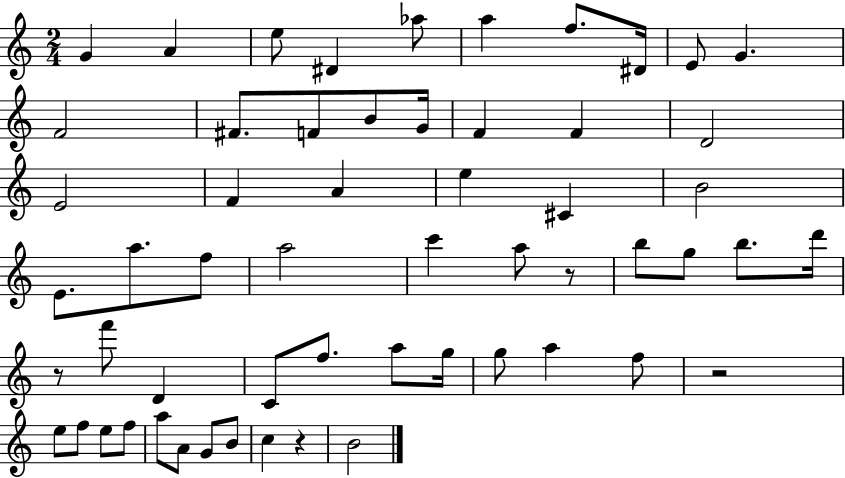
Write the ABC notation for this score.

X:1
T:
M:2/4
L:1/8
K:C
G2 A2 | e ^D2 _a | a2 f3/2 ^D/2 | E G3 |
F4 | ^F3/2 =F B G/2 | F2 F2 | D4 |
E4 | F2 A2 | e2 ^C2 | B4 |
E3/2 a3/2 f | a4 | c'2 a z | b g b3/2 d'/2 |
z f' D2 | C f3/2 a g/2 | g a2 f | z4 |
e f e f | a A G B | c2 z2 | B4 |]